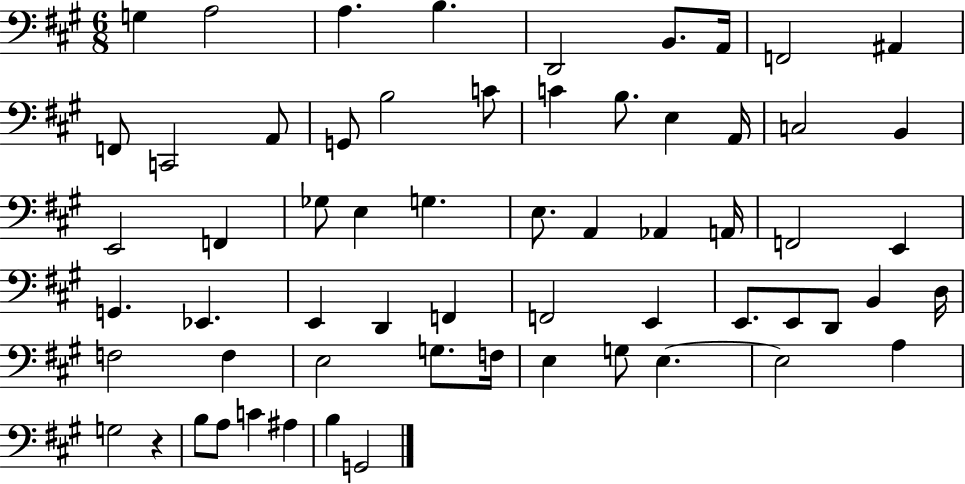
{
  \clef bass
  \numericTimeSignature
  \time 6/8
  \key a \major
  g4 a2 | a4. b4. | d,2 b,8. a,16 | f,2 ais,4 | \break f,8 c,2 a,8 | g,8 b2 c'8 | c'4 b8. e4 a,16 | c2 b,4 | \break e,2 f,4 | ges8 e4 g4. | e8. a,4 aes,4 a,16 | f,2 e,4 | \break g,4. ees,4. | e,4 d,4 f,4 | f,2 e,4 | e,8. e,8 d,8 b,4 d16 | \break f2 f4 | e2 g8. f16 | e4 g8 e4.~ | e2 a4 | \break g2 r4 | b8 a8 c'4 ais4 | b4 g,2 | \bar "|."
}